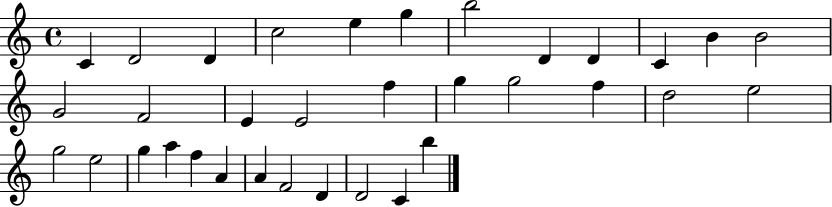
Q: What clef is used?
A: treble